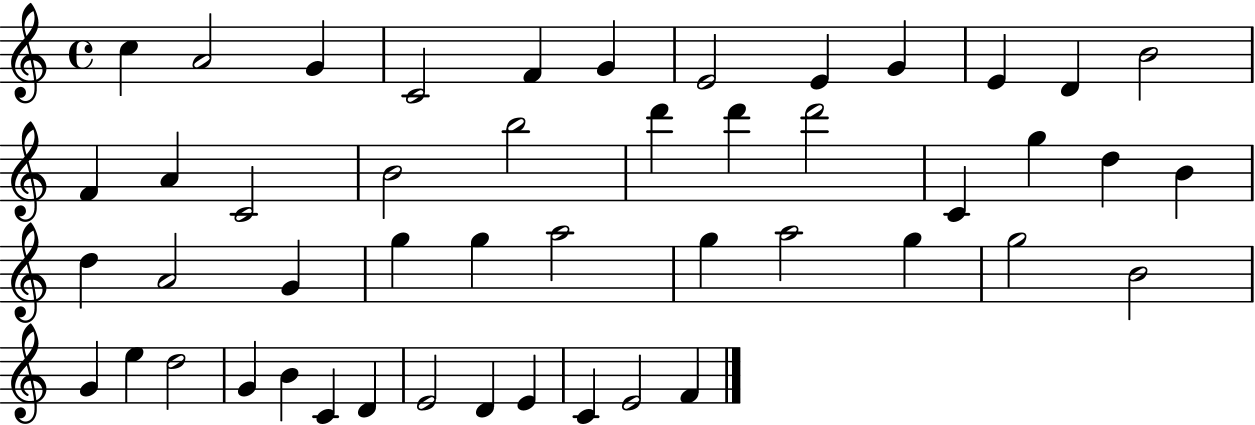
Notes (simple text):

C5/q A4/h G4/q C4/h F4/q G4/q E4/h E4/q G4/q E4/q D4/q B4/h F4/q A4/q C4/h B4/h B5/h D6/q D6/q D6/h C4/q G5/q D5/q B4/q D5/q A4/h G4/q G5/q G5/q A5/h G5/q A5/h G5/q G5/h B4/h G4/q E5/q D5/h G4/q B4/q C4/q D4/q E4/h D4/q E4/q C4/q E4/h F4/q